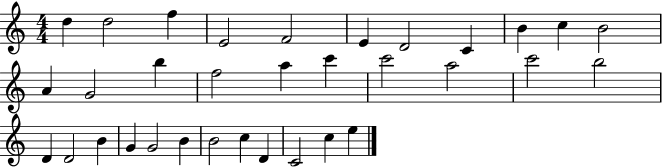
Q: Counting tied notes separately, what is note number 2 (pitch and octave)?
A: D5